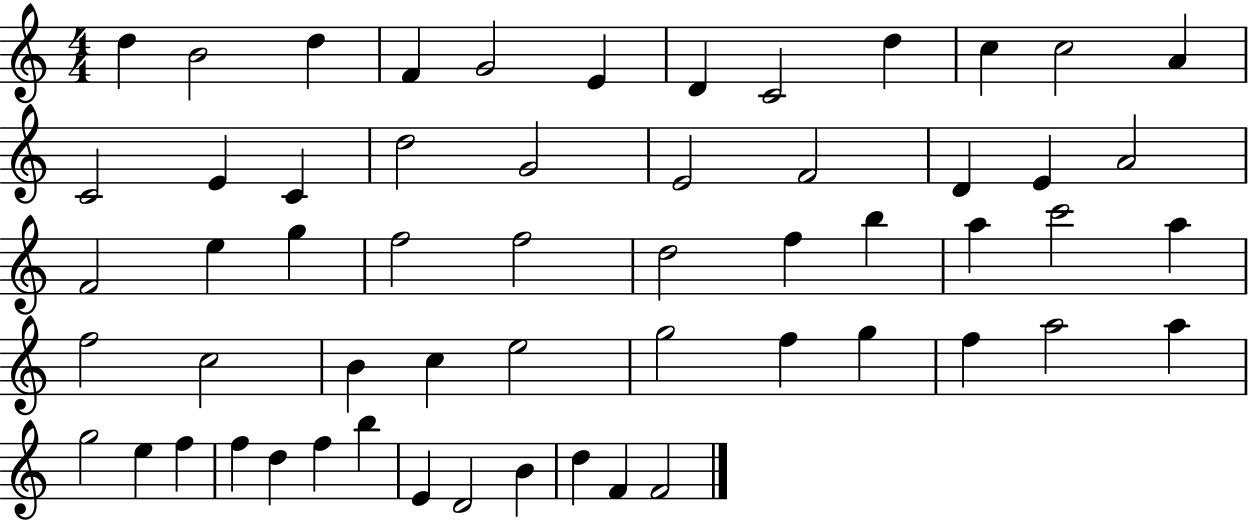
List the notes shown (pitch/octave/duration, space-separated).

D5/q B4/h D5/q F4/q G4/h E4/q D4/q C4/h D5/q C5/q C5/h A4/q C4/h E4/q C4/q D5/h G4/h E4/h F4/h D4/q E4/q A4/h F4/h E5/q G5/q F5/h F5/h D5/h F5/q B5/q A5/q C6/h A5/q F5/h C5/h B4/q C5/q E5/h G5/h F5/q G5/q F5/q A5/h A5/q G5/h E5/q F5/q F5/q D5/q F5/q B5/q E4/q D4/h B4/q D5/q F4/q F4/h